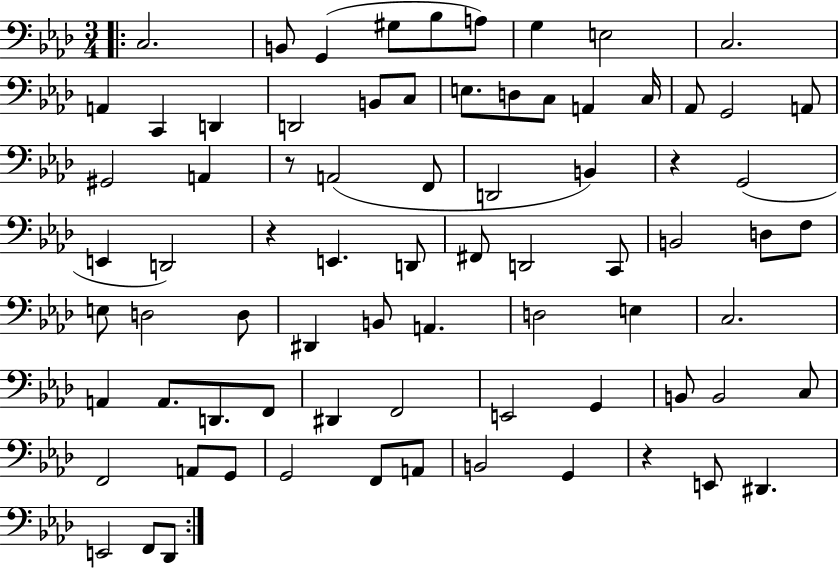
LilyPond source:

{
  \clef bass
  \numericTimeSignature
  \time 3/4
  \key aes \major
  \repeat volta 2 { \bar ".|:" c2. | b,8 g,4( gis8 bes8 a8) | g4 e2 | c2. | \break a,4 c,4 d,4 | d,2 b,8 c8 | e8. d8 c8 a,4 c16 | aes,8 g,2 a,8 | \break gis,2 a,4 | r8 a,2( f,8 | d,2 b,4) | r4 g,2( | \break e,4 d,2) | r4 e,4. d,8 | fis,8 d,2 c,8 | b,2 d8 f8 | \break e8 d2 d8 | dis,4 b,8 a,4. | d2 e4 | c2. | \break a,4 a,8. d,8. f,8 | dis,4 f,2 | e,2 g,4 | b,8 b,2 c8 | \break f,2 a,8 g,8 | g,2 f,8 a,8 | b,2 g,4 | r4 e,8 dis,4. | \break e,2 f,8 des,8 | }
}